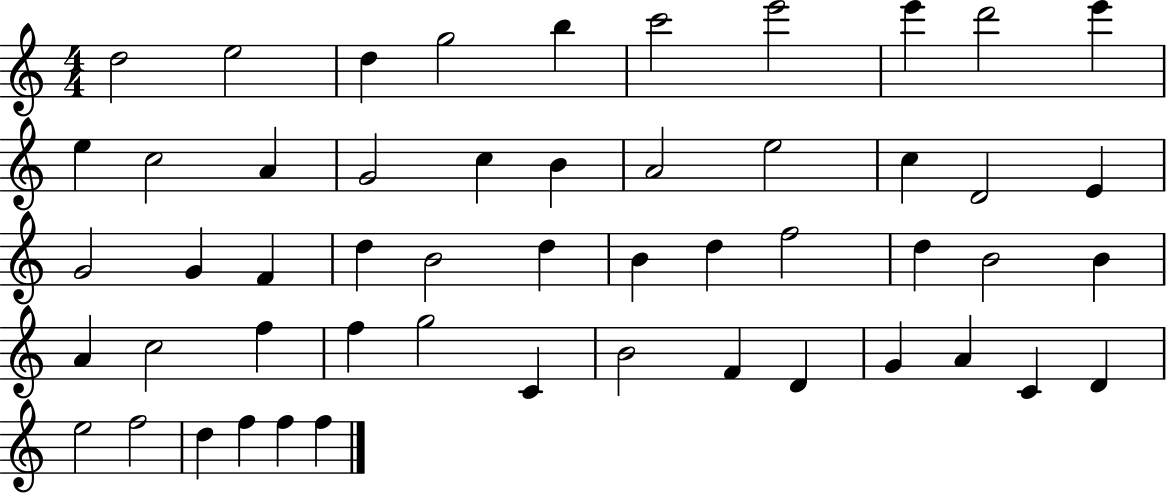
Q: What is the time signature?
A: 4/4